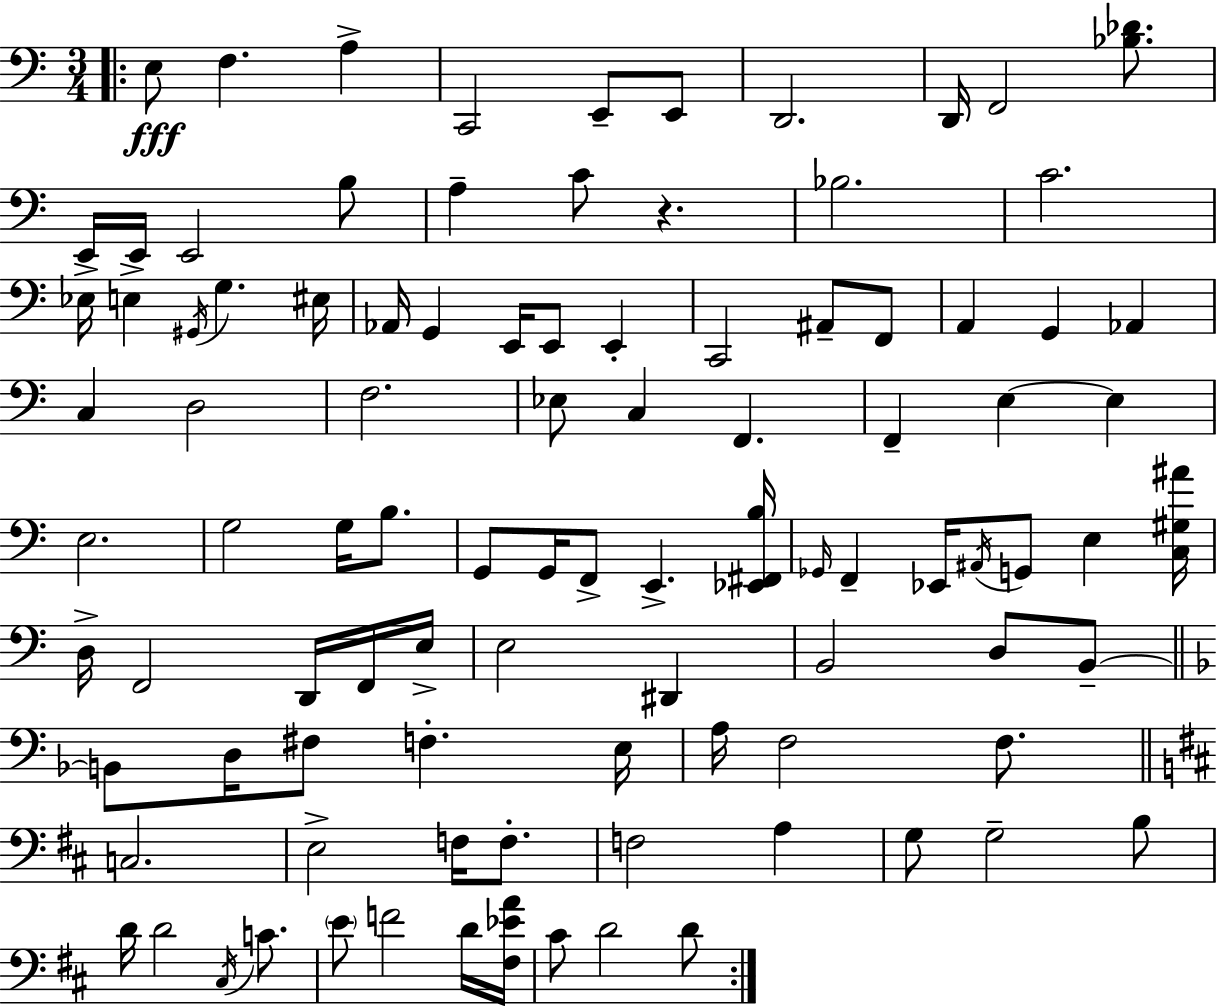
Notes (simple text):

E3/e F3/q. A3/q C2/h E2/e E2/e D2/h. D2/s F2/h [Bb3,Db4]/e. E2/s E2/s E2/h B3/e A3/q C4/e R/q. Bb3/h. C4/h. Eb3/s E3/q {G#2/s} G3/q. E#3/s Ab2/s G2/q E2/s E2/e E2/q C2/h A#2/e F2/e A2/q G2/q Ab2/q C3/q D3/h F3/h. Eb3/e C3/q F2/q. F2/q E3/q E3/q E3/h. G3/h G3/s B3/e. G2/e G2/s F2/e E2/q. [Eb2,F#2,B3]/s {Gb2/s} F2/q Eb2/s {A#2/s} G2/e E3/q [C3,G#3,A#4]/s D3/s F2/h D2/s F2/s E3/s E3/h D#2/q B2/h D3/e B2/e B2/e D3/s F#3/e F3/q. E3/s A3/s F3/h F3/e. C3/h. E3/h F3/s F3/e. F3/h A3/q G3/e G3/h B3/e D4/s D4/h {C#3/s} C4/e. E4/e F4/h D4/s [F#3,Eb4,A4]/s C#4/e D4/h D4/e